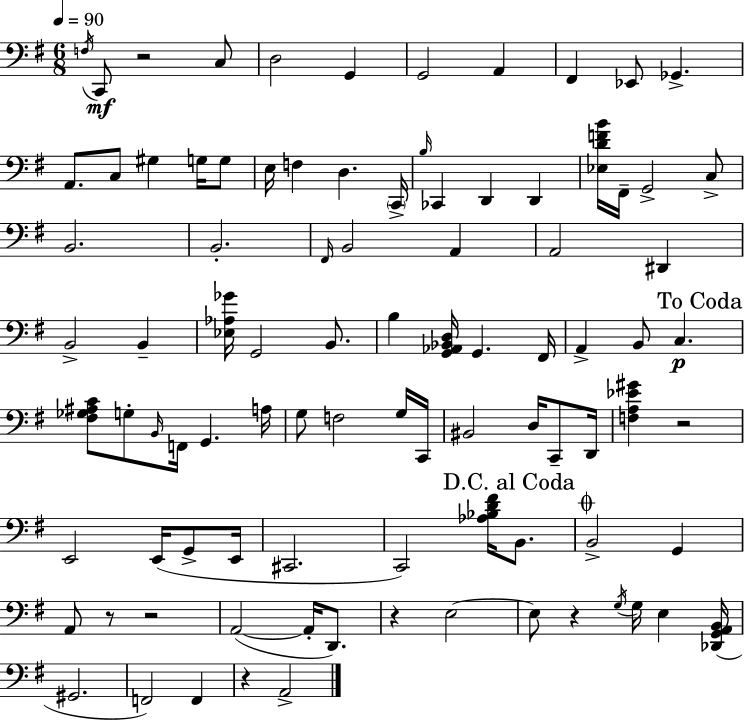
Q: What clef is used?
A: bass